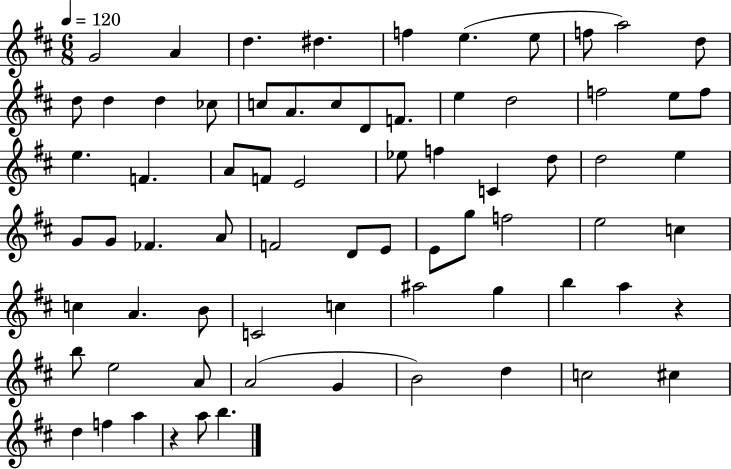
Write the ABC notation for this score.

X:1
T:
M:6/8
L:1/8
Q:1/4=120
K:D
G4 A2 | d3 ^d3 | =f2 (e3 e | =f a4) d |
d d2 d2 _c | =c A3/2 =c D =F3/2 | e2 d4 | =f4 e =f |
e3 =F3 | A =F E4 | _e =f2 =C2 d | d4 e2 |
G G _F3 A | =F4 D E | E g =f4 | e4 =c2 |
=c2 A3 B | =C4 =c2 | ^a4 g2 | b2 a2 z2 |
b e4 A | (A4 G2 | B4) d2 | =c4 ^c2 |
d2 =f2 a2 | z2 a b3 |]